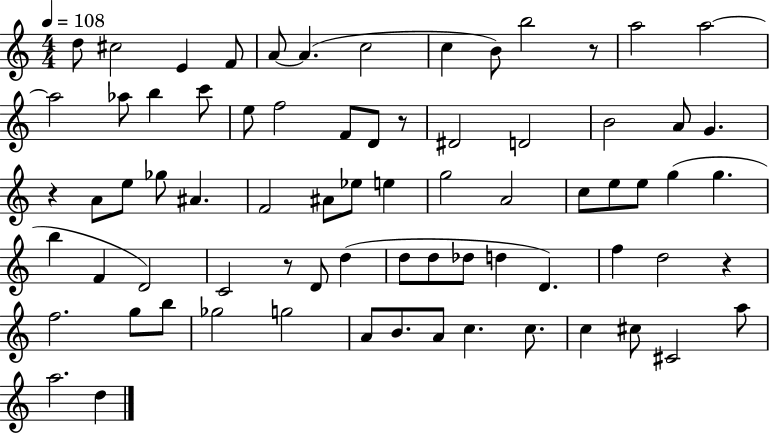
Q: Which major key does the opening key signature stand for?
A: C major